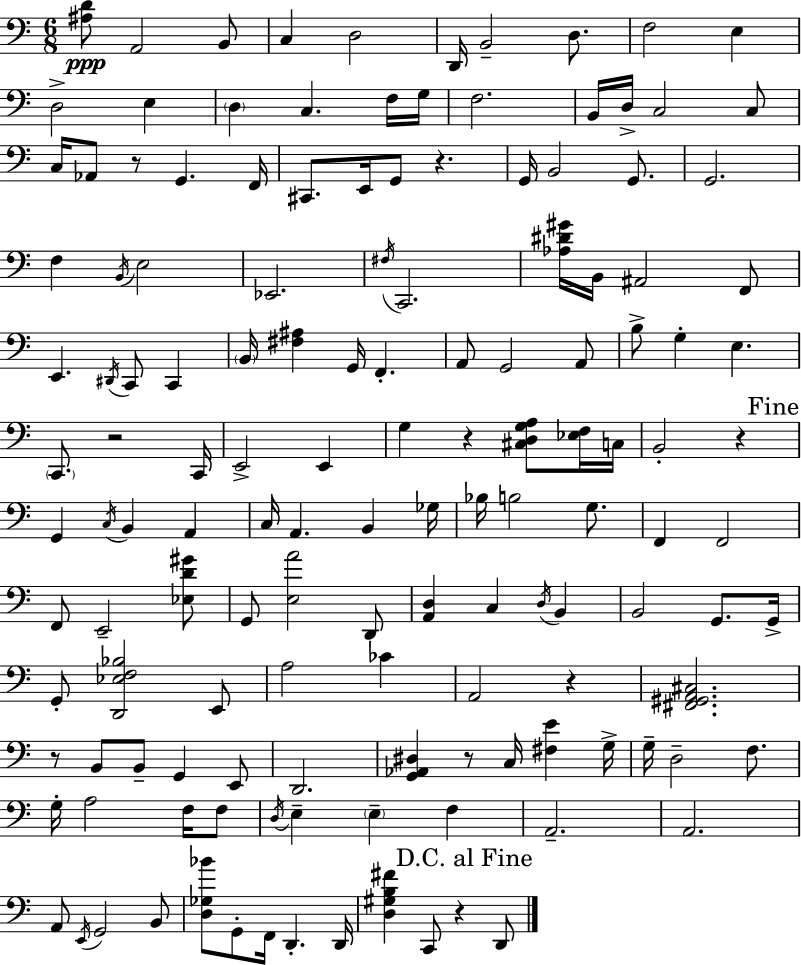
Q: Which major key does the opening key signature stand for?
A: C major